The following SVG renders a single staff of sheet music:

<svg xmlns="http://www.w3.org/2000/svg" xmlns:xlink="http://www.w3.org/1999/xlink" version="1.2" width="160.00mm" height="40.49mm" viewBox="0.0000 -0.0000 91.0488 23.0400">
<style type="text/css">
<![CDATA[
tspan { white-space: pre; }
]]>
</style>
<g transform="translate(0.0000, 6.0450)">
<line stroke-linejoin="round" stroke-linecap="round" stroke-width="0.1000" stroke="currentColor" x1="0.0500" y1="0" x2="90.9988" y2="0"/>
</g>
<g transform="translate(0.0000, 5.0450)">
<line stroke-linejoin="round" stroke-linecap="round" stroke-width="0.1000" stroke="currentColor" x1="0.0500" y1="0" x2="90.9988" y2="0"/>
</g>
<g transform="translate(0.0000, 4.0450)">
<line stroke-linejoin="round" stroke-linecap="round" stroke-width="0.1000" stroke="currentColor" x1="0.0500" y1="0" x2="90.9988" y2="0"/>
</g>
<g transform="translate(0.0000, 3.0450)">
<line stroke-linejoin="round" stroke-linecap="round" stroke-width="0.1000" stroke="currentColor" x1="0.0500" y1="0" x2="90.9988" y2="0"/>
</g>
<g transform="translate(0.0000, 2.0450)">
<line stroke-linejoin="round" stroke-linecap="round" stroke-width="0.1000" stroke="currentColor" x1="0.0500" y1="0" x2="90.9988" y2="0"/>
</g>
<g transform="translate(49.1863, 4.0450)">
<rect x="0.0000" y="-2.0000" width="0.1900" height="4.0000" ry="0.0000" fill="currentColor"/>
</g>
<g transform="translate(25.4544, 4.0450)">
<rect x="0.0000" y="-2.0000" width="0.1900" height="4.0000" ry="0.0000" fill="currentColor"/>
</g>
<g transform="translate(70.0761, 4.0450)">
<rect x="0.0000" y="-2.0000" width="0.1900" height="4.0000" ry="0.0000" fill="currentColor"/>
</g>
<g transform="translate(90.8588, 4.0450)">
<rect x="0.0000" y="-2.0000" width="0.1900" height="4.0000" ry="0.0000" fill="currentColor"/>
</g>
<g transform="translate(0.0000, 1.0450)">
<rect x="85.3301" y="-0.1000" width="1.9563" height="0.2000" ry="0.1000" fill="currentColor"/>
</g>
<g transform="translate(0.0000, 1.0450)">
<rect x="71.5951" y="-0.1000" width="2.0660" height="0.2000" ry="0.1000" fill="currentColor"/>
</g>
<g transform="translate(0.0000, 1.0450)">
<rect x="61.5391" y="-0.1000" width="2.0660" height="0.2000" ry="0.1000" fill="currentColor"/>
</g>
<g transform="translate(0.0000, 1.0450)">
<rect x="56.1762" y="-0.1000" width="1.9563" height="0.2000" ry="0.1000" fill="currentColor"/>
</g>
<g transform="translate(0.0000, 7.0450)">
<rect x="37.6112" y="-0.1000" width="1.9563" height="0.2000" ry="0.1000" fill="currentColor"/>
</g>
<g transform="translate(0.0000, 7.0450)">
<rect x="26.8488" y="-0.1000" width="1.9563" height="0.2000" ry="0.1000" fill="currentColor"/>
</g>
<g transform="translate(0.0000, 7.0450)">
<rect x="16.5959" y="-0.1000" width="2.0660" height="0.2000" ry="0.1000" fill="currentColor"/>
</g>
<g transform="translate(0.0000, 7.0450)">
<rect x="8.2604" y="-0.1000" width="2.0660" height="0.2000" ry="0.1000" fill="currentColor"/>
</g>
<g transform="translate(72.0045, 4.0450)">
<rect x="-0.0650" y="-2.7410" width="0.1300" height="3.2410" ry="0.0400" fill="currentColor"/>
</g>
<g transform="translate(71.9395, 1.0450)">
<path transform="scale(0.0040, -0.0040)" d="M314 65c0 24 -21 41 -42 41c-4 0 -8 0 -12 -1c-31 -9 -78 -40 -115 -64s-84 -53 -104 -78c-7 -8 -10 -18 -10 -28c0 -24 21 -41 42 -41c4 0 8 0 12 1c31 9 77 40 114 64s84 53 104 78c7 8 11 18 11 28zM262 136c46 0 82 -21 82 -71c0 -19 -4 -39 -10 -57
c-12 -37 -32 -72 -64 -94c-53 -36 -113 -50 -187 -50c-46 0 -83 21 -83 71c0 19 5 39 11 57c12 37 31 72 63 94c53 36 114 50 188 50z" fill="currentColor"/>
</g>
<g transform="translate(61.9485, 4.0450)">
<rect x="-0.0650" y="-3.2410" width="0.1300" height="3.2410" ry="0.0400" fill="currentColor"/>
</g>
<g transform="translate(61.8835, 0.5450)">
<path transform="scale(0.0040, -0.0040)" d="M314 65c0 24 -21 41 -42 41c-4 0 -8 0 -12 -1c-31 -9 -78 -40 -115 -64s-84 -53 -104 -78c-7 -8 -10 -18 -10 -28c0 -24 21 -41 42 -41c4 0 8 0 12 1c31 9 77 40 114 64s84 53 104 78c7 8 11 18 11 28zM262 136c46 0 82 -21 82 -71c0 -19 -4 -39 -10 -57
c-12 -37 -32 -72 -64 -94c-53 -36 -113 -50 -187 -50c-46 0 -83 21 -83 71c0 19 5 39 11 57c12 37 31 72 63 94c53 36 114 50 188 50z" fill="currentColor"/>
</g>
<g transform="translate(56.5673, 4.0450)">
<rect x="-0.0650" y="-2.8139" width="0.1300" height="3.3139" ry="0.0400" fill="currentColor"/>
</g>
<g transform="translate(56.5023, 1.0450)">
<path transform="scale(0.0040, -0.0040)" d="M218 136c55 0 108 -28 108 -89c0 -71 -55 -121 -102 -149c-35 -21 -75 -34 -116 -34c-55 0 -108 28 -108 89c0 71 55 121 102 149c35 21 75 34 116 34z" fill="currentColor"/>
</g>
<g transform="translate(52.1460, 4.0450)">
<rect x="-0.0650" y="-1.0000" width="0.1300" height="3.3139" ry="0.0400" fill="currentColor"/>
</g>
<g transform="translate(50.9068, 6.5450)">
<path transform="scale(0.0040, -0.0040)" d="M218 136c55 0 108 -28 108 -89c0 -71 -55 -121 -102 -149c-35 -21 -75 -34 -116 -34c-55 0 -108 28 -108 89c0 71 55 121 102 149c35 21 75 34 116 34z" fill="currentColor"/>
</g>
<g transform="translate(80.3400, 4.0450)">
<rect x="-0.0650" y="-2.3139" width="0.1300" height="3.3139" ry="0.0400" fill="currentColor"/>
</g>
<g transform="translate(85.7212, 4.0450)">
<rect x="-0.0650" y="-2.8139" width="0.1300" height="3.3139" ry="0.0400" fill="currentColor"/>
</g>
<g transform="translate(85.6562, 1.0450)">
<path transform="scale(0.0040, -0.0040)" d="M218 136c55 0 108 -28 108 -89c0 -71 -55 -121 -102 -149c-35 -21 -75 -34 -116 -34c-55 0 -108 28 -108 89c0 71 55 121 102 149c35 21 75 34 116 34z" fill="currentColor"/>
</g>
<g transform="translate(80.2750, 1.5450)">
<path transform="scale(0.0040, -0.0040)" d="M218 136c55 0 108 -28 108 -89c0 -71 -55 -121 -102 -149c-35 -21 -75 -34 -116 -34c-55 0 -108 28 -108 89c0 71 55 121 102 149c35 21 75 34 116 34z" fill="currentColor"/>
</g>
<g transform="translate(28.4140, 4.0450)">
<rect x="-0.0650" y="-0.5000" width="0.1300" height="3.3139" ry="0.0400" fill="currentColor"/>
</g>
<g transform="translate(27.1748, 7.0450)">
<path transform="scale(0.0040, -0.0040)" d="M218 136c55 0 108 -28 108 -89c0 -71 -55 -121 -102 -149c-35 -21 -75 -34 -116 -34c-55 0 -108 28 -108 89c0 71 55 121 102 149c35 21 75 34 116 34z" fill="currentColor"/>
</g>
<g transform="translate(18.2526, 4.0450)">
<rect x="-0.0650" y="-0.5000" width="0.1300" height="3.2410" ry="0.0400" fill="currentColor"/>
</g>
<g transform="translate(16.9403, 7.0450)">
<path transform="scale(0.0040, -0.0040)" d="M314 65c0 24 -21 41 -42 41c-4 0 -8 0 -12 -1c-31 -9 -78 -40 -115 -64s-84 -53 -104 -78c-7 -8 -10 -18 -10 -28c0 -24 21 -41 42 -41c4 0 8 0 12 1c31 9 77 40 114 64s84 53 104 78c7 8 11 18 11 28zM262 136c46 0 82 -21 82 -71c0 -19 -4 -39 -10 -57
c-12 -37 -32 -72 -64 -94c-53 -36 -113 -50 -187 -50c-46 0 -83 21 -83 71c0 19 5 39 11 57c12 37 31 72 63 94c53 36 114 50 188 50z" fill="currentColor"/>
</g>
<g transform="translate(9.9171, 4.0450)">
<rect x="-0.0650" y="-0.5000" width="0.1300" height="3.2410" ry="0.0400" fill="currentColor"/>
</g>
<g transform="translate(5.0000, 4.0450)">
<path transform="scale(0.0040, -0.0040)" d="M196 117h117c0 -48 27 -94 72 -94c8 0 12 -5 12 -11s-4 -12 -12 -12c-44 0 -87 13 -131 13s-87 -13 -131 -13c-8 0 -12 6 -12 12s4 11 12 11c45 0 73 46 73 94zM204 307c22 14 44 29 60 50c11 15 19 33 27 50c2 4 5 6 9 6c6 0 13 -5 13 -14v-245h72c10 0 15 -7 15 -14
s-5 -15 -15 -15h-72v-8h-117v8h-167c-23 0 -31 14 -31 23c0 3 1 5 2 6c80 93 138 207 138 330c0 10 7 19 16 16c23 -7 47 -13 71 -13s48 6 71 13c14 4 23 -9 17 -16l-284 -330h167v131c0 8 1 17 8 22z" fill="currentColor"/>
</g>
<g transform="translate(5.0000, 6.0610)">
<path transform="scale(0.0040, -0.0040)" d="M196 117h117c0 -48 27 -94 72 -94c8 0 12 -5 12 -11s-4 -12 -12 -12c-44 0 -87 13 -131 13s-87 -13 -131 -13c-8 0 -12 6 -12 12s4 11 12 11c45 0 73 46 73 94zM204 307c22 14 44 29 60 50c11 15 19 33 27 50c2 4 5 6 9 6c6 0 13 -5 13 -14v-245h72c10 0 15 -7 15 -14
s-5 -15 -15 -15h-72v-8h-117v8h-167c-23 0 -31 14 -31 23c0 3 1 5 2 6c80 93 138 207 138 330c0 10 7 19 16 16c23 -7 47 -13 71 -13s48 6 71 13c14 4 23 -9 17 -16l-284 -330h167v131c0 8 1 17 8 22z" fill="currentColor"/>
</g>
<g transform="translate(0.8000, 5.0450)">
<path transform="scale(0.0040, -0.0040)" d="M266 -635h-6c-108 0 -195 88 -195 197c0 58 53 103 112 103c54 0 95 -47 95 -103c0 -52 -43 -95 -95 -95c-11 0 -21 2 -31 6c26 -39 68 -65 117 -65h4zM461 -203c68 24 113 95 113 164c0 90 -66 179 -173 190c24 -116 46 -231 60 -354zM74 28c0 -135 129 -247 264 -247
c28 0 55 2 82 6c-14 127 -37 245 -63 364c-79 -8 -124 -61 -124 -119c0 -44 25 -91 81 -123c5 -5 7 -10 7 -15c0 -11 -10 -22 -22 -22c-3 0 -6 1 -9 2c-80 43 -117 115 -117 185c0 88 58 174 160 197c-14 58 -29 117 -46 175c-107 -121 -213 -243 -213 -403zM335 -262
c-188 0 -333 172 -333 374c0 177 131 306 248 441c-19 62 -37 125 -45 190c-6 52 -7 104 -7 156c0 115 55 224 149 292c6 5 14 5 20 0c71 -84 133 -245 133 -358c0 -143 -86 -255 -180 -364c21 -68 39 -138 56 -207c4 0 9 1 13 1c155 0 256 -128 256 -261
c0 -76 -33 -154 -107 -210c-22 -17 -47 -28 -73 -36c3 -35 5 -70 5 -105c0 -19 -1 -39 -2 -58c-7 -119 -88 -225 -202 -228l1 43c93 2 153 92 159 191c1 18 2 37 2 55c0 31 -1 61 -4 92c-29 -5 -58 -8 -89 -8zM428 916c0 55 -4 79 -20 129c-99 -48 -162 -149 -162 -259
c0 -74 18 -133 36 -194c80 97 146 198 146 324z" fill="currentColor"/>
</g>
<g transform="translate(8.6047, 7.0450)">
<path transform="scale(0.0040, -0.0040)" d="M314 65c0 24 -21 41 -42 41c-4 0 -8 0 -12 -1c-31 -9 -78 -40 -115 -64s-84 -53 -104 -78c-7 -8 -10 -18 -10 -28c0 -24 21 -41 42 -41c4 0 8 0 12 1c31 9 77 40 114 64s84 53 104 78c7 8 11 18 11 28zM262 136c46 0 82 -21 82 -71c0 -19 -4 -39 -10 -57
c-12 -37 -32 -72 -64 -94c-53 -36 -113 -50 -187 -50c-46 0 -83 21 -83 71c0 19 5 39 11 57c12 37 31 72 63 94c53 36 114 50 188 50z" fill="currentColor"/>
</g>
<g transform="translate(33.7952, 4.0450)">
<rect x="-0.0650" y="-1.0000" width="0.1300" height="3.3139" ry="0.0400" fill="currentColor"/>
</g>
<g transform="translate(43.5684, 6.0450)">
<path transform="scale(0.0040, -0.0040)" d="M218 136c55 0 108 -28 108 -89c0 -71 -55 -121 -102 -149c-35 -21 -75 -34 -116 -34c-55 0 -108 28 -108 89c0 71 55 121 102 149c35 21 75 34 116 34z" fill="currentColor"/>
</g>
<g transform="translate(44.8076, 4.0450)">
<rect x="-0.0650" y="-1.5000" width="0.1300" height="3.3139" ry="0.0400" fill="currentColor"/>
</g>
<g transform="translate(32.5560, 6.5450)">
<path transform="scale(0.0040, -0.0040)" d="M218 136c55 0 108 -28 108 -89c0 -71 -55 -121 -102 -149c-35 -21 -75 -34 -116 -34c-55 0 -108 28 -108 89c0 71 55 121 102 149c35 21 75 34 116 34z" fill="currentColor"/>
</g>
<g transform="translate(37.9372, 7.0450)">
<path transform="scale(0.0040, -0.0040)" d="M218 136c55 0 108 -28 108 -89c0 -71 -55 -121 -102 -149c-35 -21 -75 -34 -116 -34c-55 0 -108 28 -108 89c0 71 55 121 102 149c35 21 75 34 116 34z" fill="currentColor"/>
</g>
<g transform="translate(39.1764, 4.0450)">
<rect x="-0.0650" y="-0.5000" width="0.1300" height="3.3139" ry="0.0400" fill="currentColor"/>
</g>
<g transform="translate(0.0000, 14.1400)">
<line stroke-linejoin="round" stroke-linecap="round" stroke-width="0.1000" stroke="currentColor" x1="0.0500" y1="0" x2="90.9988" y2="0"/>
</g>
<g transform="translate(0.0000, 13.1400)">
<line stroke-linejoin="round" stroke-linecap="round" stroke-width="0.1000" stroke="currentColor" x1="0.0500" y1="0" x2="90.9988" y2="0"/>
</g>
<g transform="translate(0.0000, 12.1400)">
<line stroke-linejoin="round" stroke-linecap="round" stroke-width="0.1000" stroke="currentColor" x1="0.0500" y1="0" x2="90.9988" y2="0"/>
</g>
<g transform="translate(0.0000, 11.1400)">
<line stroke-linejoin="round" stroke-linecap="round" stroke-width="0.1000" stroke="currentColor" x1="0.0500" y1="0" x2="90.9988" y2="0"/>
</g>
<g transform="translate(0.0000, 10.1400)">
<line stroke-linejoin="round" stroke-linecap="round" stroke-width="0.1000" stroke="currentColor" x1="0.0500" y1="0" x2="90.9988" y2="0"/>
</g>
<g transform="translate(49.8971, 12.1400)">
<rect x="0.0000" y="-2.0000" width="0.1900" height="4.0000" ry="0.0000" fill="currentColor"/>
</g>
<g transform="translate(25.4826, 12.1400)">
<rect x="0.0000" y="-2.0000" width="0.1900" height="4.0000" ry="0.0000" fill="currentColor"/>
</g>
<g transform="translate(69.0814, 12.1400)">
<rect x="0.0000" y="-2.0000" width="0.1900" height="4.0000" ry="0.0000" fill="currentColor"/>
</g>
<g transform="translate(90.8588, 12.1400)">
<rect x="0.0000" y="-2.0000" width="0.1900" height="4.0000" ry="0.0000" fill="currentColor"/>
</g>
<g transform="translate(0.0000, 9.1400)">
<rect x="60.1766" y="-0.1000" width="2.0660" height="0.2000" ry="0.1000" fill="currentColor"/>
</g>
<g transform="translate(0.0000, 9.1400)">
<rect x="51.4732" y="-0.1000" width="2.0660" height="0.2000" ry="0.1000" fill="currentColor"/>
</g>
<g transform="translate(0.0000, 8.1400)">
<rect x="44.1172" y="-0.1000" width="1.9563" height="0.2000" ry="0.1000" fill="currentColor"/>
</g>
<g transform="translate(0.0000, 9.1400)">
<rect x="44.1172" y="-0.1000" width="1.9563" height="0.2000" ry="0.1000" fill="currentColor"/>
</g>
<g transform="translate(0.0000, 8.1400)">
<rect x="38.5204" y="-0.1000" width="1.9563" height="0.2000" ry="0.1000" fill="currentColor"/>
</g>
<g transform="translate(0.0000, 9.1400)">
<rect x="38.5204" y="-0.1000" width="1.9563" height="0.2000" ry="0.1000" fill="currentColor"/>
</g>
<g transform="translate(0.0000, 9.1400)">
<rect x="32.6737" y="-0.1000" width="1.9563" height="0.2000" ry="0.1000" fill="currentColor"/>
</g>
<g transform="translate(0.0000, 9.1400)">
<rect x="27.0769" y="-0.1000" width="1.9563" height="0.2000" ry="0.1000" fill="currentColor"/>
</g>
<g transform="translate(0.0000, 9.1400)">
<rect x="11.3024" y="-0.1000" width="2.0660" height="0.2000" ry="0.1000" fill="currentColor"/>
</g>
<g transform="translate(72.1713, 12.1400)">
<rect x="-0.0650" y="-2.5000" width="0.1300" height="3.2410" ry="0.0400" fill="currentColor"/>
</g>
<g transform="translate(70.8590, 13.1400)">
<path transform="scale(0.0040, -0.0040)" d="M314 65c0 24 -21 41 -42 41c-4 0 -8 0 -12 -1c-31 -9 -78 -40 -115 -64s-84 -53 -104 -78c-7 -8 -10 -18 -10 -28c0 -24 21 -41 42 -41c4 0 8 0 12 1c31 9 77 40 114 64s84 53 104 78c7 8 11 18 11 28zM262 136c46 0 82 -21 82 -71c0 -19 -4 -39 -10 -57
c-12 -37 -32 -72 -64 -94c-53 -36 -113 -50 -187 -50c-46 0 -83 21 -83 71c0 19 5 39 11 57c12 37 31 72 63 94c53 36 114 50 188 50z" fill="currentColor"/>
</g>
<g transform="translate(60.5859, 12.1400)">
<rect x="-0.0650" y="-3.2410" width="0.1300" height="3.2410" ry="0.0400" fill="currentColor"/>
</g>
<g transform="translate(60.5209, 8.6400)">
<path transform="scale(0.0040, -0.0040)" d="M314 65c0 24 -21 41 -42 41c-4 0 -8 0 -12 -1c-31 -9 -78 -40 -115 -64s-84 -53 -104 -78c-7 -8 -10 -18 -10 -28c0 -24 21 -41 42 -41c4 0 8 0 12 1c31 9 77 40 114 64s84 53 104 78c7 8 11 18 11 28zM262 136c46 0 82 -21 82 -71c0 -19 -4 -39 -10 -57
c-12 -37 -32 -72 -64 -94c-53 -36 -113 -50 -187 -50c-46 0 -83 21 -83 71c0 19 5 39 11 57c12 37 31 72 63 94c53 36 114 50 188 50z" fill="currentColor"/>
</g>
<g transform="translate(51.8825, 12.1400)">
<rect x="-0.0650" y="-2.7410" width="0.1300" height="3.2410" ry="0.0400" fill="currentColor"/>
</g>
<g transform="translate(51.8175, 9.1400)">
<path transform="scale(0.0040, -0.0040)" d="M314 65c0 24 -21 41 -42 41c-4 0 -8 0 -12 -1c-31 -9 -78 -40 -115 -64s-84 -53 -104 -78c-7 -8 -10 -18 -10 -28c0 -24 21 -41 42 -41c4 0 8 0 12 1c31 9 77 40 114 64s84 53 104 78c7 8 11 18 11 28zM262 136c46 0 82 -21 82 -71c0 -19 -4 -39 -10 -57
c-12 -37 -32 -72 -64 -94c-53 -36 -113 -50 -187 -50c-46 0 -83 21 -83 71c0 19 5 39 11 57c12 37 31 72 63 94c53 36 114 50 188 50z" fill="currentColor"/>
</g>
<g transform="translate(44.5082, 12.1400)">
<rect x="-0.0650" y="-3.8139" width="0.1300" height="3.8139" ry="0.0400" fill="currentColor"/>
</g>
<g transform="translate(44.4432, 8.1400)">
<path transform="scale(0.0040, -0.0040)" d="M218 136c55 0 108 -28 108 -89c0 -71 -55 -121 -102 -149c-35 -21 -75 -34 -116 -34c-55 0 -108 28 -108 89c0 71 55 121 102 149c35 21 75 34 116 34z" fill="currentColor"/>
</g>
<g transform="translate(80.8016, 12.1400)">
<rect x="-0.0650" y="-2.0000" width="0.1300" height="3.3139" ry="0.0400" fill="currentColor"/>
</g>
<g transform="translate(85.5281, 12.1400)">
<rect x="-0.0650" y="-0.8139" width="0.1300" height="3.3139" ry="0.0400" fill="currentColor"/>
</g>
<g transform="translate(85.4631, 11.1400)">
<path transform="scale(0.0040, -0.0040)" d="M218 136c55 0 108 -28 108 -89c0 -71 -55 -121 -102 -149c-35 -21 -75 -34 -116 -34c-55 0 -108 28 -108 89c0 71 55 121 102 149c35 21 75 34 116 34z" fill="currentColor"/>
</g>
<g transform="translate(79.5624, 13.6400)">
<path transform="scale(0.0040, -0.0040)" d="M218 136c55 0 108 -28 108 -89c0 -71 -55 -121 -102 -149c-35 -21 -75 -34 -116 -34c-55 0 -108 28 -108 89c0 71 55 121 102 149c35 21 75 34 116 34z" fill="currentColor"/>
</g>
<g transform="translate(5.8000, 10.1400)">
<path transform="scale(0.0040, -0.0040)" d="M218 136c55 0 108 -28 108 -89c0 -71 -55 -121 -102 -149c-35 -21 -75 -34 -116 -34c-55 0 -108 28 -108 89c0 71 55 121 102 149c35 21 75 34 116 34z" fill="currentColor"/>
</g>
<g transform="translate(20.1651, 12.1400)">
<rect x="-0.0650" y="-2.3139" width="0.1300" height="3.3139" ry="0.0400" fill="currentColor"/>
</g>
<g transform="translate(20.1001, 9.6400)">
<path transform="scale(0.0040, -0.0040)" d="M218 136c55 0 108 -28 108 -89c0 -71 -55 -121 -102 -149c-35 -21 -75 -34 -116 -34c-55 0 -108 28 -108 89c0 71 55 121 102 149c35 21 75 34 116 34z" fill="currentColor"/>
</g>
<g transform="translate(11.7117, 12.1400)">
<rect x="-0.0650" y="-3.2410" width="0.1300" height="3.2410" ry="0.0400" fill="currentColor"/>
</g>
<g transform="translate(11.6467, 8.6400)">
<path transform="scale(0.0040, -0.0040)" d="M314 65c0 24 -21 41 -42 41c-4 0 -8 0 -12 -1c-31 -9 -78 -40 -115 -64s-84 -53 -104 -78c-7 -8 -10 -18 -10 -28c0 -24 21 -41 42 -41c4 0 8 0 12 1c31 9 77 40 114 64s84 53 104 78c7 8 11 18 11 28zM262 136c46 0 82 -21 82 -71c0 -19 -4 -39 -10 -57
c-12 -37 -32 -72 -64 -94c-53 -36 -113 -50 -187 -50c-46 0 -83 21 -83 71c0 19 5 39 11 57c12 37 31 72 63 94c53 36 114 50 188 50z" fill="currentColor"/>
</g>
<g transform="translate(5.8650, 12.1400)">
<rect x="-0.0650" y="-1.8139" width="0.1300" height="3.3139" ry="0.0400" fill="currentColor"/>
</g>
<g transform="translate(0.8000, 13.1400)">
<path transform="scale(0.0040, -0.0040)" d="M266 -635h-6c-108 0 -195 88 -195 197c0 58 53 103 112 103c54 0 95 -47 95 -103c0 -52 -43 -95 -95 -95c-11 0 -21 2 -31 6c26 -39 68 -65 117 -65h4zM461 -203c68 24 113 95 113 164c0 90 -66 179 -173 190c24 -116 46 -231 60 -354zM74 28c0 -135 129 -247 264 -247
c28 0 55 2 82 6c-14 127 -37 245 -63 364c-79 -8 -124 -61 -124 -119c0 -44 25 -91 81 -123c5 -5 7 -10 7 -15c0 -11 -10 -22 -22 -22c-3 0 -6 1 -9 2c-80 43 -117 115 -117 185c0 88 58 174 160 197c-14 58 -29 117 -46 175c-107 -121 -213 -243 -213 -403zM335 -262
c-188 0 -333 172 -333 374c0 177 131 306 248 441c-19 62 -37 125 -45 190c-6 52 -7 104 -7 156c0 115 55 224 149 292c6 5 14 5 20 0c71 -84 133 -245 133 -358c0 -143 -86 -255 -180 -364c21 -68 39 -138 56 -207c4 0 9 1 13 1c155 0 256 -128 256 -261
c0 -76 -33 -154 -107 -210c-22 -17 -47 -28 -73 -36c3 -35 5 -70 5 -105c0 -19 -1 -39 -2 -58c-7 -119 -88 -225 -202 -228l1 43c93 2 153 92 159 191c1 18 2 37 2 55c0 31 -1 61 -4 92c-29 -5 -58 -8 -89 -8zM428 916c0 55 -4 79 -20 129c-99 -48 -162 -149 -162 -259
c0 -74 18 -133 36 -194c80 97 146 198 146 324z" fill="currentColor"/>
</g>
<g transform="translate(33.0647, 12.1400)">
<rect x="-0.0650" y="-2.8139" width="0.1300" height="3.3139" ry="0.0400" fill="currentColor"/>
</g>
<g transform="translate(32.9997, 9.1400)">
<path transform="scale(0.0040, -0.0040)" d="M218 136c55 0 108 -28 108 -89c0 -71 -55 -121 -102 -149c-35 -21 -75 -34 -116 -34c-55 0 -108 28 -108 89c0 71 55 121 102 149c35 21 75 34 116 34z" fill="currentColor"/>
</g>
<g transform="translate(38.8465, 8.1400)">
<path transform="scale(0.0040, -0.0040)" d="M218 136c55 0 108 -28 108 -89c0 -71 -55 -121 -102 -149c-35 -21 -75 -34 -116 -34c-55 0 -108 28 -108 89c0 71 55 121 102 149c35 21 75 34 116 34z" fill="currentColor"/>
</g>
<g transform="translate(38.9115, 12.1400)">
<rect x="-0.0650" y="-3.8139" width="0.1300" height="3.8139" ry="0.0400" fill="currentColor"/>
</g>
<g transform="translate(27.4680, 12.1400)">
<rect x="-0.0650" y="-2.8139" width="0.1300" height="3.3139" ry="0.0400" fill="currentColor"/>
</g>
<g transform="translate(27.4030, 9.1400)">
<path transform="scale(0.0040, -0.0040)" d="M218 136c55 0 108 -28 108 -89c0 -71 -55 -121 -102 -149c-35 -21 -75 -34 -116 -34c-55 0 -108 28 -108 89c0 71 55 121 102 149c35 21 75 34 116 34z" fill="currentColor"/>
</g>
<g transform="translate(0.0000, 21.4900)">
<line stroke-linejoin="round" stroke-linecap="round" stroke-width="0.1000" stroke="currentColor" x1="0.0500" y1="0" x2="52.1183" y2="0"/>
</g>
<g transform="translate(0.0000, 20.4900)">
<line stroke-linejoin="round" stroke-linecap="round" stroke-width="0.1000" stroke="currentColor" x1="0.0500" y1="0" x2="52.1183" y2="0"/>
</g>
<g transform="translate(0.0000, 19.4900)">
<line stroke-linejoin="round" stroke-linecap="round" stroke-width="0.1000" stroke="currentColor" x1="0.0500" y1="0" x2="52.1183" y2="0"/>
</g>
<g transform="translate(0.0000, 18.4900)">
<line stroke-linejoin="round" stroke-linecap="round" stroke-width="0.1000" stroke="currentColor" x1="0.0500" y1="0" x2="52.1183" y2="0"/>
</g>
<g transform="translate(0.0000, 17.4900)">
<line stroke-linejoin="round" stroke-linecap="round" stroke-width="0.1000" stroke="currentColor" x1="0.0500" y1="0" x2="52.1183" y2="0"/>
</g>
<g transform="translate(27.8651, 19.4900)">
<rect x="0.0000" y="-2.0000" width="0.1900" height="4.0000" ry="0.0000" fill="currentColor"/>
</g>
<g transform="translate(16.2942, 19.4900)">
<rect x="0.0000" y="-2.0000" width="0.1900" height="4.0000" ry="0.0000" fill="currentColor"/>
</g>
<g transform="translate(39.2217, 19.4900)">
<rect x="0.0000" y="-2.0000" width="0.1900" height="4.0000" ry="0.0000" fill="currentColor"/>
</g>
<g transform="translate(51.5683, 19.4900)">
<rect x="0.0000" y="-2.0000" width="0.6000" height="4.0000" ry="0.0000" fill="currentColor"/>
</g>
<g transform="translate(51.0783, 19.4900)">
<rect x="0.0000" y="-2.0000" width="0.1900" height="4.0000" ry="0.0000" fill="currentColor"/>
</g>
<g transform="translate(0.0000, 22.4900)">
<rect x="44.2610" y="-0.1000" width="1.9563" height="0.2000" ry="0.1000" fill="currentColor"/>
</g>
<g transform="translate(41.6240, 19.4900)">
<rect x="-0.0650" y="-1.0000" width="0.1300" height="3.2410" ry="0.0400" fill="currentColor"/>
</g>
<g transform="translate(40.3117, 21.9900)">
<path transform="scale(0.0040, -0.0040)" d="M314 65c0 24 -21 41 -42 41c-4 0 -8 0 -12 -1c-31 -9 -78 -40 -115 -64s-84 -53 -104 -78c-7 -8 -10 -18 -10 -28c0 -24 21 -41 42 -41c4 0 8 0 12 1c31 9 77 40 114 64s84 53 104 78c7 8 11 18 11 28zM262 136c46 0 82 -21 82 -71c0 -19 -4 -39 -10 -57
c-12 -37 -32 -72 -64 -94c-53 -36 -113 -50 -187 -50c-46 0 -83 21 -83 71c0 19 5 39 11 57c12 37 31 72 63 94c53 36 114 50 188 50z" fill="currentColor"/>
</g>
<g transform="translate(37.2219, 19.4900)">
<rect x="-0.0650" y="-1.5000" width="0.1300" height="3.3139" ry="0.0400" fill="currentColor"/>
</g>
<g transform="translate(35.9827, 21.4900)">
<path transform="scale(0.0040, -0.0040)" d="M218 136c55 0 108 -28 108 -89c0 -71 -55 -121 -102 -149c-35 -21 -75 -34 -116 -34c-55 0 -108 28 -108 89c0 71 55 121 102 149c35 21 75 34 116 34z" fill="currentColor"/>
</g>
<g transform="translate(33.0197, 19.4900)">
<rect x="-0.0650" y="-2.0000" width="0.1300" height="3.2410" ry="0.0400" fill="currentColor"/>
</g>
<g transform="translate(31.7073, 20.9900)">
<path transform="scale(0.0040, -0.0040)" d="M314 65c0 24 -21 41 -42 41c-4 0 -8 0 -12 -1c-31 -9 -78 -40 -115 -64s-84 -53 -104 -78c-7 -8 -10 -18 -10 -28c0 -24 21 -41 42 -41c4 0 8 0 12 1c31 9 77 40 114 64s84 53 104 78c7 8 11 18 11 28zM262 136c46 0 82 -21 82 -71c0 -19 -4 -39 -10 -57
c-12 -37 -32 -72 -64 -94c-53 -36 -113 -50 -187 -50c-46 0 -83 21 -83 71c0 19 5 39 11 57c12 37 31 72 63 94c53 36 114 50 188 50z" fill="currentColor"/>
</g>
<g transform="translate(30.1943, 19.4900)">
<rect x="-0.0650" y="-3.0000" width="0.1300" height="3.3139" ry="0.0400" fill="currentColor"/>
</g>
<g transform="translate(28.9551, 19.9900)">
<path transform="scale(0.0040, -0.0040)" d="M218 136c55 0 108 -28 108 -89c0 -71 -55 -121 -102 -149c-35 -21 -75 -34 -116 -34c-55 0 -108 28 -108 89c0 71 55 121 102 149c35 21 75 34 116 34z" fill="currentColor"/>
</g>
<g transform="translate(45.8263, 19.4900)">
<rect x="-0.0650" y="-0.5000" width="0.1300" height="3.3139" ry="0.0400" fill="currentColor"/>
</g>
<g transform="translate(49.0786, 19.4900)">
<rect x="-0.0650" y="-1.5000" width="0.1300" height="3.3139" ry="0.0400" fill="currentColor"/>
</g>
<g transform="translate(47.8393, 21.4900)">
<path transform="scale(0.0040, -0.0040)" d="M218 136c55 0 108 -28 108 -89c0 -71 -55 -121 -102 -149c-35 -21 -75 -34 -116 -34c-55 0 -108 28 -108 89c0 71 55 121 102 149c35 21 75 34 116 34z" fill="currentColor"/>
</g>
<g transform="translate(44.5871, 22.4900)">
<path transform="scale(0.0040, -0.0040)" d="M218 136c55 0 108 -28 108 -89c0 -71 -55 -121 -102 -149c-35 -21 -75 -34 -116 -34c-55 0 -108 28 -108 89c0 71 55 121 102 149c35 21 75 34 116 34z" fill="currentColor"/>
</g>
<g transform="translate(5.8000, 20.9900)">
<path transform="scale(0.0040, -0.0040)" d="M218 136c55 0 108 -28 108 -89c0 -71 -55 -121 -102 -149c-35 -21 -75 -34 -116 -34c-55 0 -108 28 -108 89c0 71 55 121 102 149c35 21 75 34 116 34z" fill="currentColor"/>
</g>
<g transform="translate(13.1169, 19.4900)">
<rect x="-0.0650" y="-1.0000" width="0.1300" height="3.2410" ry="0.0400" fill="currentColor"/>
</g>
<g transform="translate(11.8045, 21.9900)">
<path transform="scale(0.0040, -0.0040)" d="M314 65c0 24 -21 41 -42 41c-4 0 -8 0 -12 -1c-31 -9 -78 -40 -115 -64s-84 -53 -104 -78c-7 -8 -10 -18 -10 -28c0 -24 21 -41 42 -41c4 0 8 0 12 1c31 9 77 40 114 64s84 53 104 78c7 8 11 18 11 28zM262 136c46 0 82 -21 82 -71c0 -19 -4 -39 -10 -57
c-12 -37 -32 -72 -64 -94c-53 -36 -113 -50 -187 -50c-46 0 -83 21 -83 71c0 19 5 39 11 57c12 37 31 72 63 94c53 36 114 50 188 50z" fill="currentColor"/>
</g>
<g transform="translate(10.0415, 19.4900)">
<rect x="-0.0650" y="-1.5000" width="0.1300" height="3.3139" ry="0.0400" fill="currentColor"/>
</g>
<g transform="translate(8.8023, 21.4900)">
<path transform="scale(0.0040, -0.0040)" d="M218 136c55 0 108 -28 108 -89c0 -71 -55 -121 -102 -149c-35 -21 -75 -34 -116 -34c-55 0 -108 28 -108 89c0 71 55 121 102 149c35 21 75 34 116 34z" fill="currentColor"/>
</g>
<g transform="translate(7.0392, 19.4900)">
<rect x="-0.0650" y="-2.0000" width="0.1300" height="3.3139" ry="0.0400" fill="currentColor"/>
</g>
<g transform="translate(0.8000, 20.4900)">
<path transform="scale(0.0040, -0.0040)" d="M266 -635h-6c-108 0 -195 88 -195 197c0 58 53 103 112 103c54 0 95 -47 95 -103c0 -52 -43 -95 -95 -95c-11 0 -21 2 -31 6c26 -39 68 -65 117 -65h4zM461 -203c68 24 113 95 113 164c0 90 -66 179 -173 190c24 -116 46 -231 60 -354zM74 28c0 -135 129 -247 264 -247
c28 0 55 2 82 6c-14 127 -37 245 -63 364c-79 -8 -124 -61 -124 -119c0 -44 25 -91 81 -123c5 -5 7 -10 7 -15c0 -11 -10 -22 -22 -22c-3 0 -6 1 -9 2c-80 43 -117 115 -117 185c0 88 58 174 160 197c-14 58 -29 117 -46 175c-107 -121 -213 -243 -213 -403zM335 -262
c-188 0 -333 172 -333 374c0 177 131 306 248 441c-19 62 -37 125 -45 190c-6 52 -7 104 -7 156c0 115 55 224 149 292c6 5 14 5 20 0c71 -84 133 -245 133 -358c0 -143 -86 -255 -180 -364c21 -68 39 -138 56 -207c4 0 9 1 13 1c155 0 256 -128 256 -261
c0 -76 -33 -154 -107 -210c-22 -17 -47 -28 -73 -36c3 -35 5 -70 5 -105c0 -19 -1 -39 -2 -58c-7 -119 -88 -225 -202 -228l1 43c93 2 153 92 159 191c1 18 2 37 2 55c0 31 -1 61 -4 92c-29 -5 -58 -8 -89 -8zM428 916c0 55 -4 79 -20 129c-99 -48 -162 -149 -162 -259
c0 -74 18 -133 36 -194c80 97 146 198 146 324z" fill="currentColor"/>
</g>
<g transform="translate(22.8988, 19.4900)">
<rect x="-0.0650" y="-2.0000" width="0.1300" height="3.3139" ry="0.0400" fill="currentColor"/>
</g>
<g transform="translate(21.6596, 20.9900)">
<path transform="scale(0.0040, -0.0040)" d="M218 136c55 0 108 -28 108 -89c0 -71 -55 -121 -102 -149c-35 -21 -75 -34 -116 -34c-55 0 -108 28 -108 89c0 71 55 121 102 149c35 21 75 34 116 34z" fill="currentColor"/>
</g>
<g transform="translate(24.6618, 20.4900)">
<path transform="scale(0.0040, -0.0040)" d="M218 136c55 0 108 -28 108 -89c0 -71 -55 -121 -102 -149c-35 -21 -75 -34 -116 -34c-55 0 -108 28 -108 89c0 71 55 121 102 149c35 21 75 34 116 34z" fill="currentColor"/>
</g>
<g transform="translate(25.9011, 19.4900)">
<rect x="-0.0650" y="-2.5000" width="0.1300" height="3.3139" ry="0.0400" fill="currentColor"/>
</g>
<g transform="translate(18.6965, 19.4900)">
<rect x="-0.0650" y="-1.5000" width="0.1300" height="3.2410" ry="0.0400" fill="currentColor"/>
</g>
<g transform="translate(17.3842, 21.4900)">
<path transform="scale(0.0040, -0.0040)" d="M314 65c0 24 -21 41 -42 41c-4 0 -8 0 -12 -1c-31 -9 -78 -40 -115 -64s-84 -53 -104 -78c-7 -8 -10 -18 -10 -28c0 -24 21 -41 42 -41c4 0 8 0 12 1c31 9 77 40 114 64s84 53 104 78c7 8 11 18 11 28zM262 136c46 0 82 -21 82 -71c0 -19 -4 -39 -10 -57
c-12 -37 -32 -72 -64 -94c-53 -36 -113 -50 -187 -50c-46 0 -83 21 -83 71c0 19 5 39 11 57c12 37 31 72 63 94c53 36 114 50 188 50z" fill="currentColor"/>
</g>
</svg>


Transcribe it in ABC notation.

X:1
T:
M:4/4
L:1/8
K:C
C4 C4 | C2 D2 C2 E2 | D2 a2 b4 | a4 g2 a2 |
f2 b4 g2 | a2 a2 c'2 c'2 | a4 b4 | G4 F2 d2 |
F2 E2 D4 | E4 F2 G2 | A2 F4 E2 | D4 C2 E2 |]